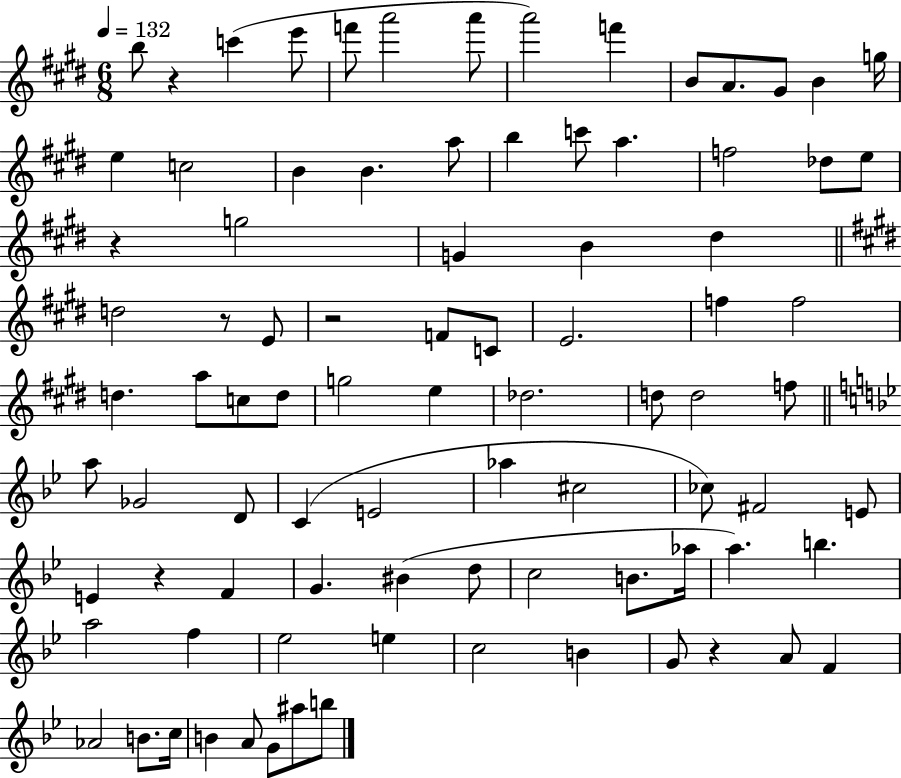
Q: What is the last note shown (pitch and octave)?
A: B5